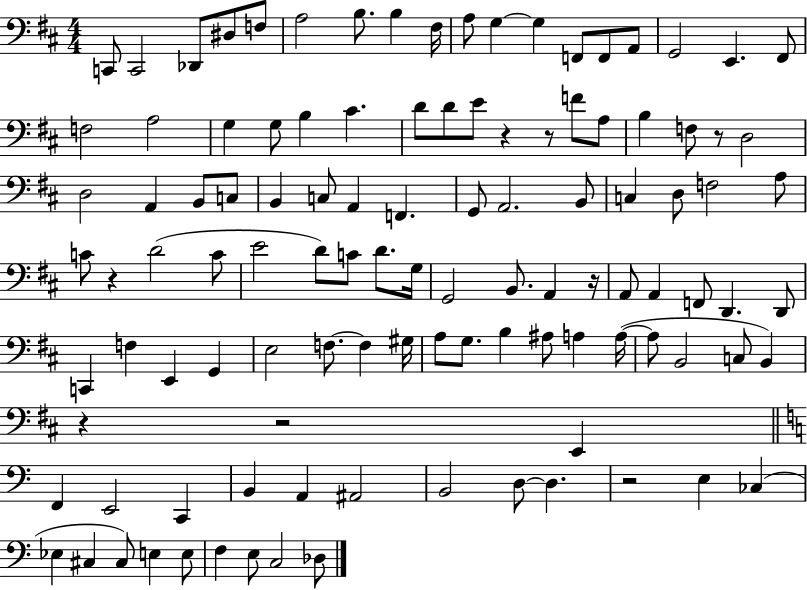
X:1
T:
M:4/4
L:1/8
K:D clef=bass
=C,, =C,,4 _D,, ^D, =F, | A,4 B,3/2 B,2 F,/2 | A, G,2- G,2 =F,, =F,, A,, | G,,4 E,,3 F,, |
=F,4 A,4 | G,2 G, B,2 C3 | D D E z2 z =F A, | B,2 =F, z D,4 |
D,4 A,,2 B,, =C, | B,,2 =C, A,,2 =F,,3 | G,, A,,6 B,, | =C,2 D, =F,4 A, |
=C z2 (D4 =C | E4 D) =C D3/2 G,/2 | G,,4 B,,3/2 A,,2 z/2 | A,, A,,2 =F,, D,,3 D,, |
=C,,2 =F,2 E,,2 G,,2 | E,4 =F,3/2- =F,2 ^G,/2 | A, G,3/2 B,2 ^A, =A,2 (=A,/2- | A, B,,4 =C, B,,2) |
z2 z4 E,,2 ||
K:C clef=bass
F,,2 E,,4 C,,2 | B,,2 A,,2 ^A,,4 | B,,4 D,- D,3 | z4 E,2 (_C,2 |
_E,2 ^C,2 ^C,) =E,2 =E, | F,2 E, C,4 _D, |]